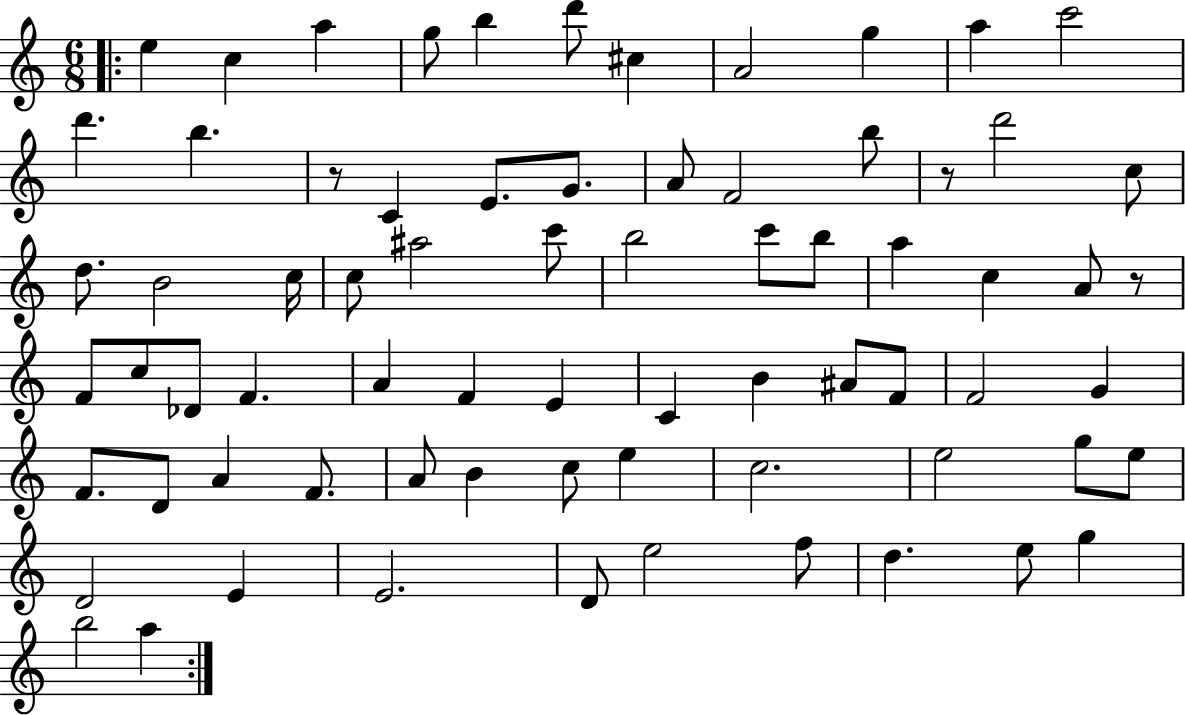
{
  \clef treble
  \numericTimeSignature
  \time 6/8
  \key c \major
  \repeat volta 2 { \bar ".|:" e''4 c''4 a''4 | g''8 b''4 d'''8 cis''4 | a'2 g''4 | a''4 c'''2 | \break d'''4. b''4. | r8 c'4 e'8. g'8. | a'8 f'2 b''8 | r8 d'''2 c''8 | \break d''8. b'2 c''16 | c''8 ais''2 c'''8 | b''2 c'''8 b''8 | a''4 c''4 a'8 r8 | \break f'8 c''8 des'8 f'4. | a'4 f'4 e'4 | c'4 b'4 ais'8 f'8 | f'2 g'4 | \break f'8. d'8 a'4 f'8. | a'8 b'4 c''8 e''4 | c''2. | e''2 g''8 e''8 | \break d'2 e'4 | e'2. | d'8 e''2 f''8 | d''4. e''8 g''4 | \break b''2 a''4 | }
}